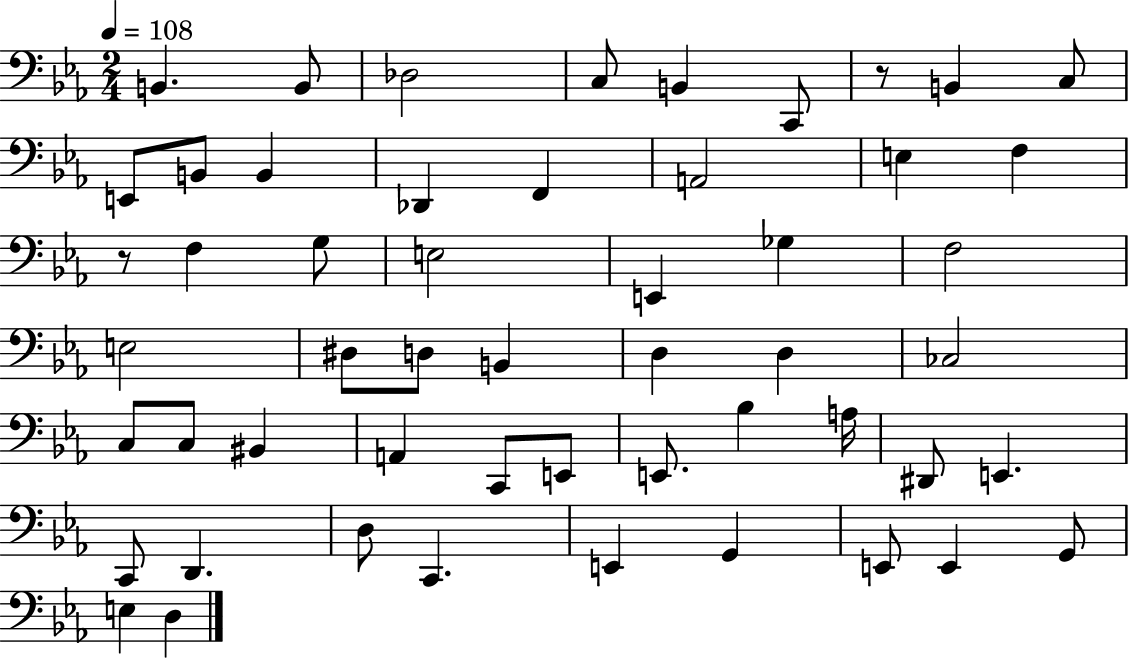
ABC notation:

X:1
T:
M:2/4
L:1/8
Q:1/4=108
K:Eb clef=bass
=B,,3 =B,, | _D,4 | C, =B,,2 C,, | z =B,,2 C, |
=E,, =B,, =B,,2 | _D,,2 F,,2 | =A,,4 | =E,2 F,2 |
z F,2 G, | =E,4 | =E,,2 _G,2 | F,4 |
=E,4 | ^D, =D, =B,,2 | D,2 D,2 | _C,4 |
C, C, ^B,,2 | =A,,2 C,, =E,, | =E,,3/2 B,2 =A,/2 | ^D,, =E,,3 |
C,, D,,3 | D, C,,3 | =E,,2 G,,2 | =E,, =E,,2 G,, |
=E,2 D,2 |]